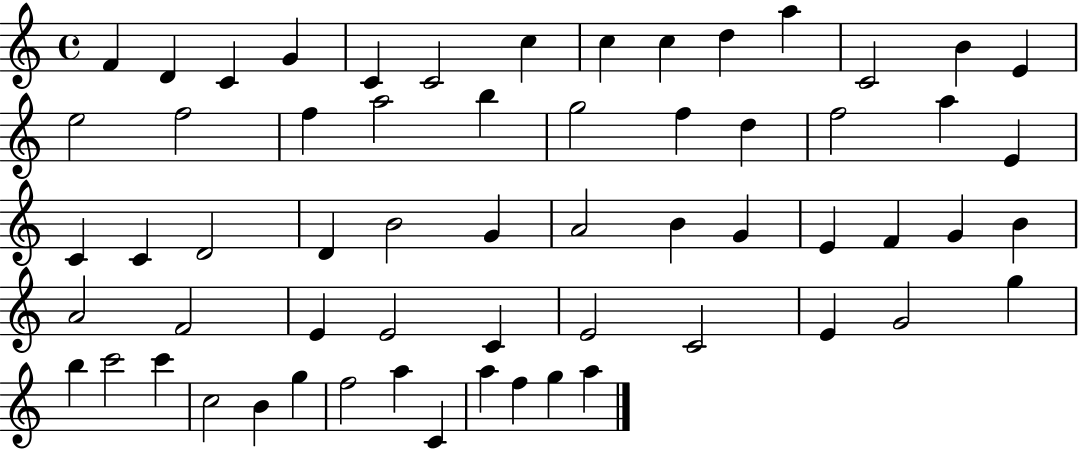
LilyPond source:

{
  \clef treble
  \time 4/4
  \defaultTimeSignature
  \key c \major
  f'4 d'4 c'4 g'4 | c'4 c'2 c''4 | c''4 c''4 d''4 a''4 | c'2 b'4 e'4 | \break e''2 f''2 | f''4 a''2 b''4 | g''2 f''4 d''4 | f''2 a''4 e'4 | \break c'4 c'4 d'2 | d'4 b'2 g'4 | a'2 b'4 g'4 | e'4 f'4 g'4 b'4 | \break a'2 f'2 | e'4 e'2 c'4 | e'2 c'2 | e'4 g'2 g''4 | \break b''4 c'''2 c'''4 | c''2 b'4 g''4 | f''2 a''4 c'4 | a''4 f''4 g''4 a''4 | \break \bar "|."
}